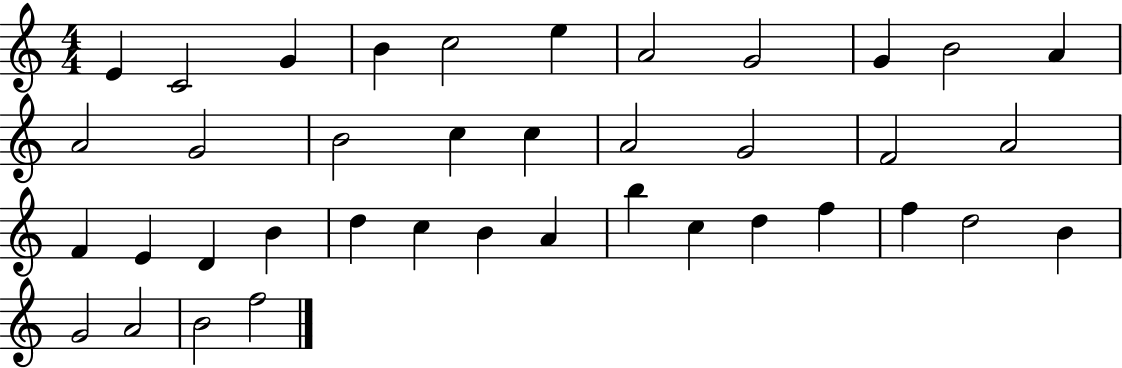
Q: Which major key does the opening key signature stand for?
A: C major